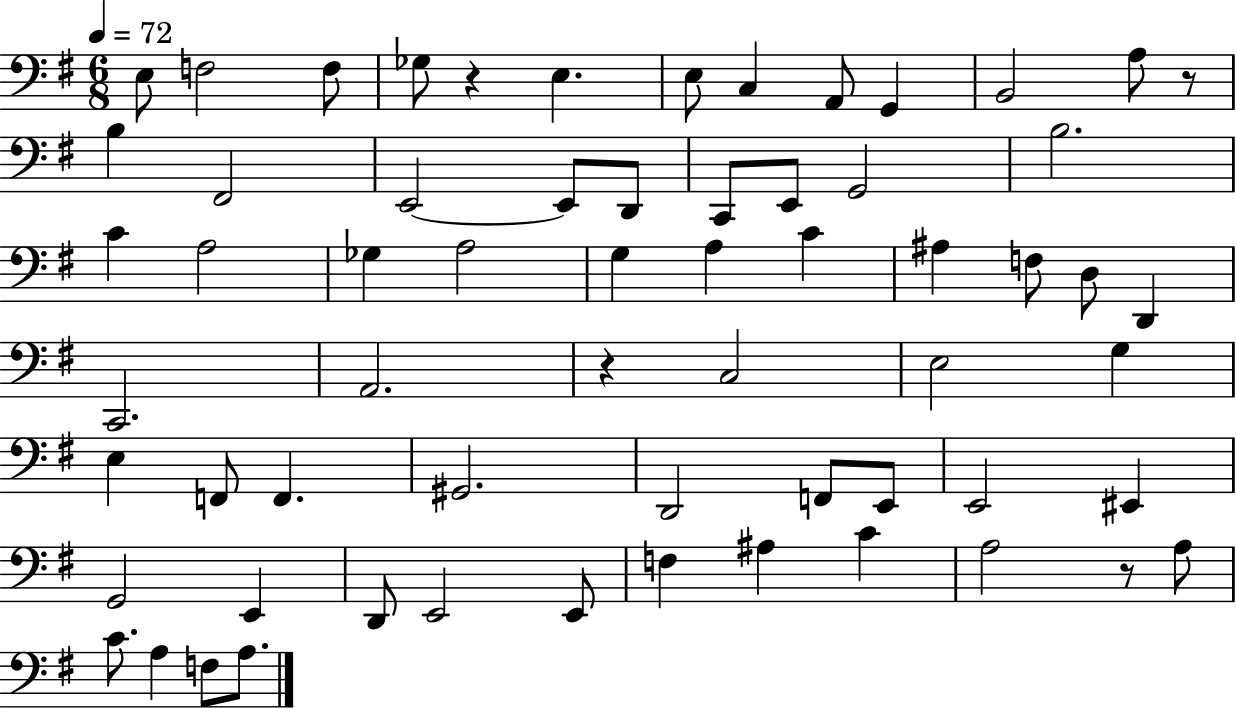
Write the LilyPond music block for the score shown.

{
  \clef bass
  \numericTimeSignature
  \time 6/8
  \key g \major
  \tempo 4 = 72
  e8 f2 f8 | ges8 r4 e4. | e8 c4 a,8 g,4 | b,2 a8 r8 | \break b4 fis,2 | e,2~ e,8 d,8 | c,8 e,8 g,2 | b2. | \break c'4 a2 | ges4 a2 | g4 a4 c'4 | ais4 f8 d8 d,4 | \break c,2. | a,2. | r4 c2 | e2 g4 | \break e4 f,8 f,4. | gis,2. | d,2 f,8 e,8 | e,2 eis,4 | \break g,2 e,4 | d,8 e,2 e,8 | f4 ais4 c'4 | a2 r8 a8 | \break c'8. a4 f8 a8. | \bar "|."
}